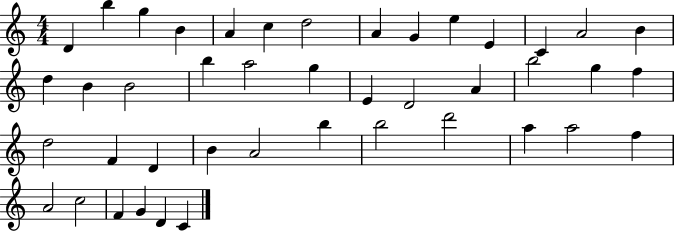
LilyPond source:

{
  \clef treble
  \numericTimeSignature
  \time 4/4
  \key c \major
  d'4 b''4 g''4 b'4 | a'4 c''4 d''2 | a'4 g'4 e''4 e'4 | c'4 a'2 b'4 | \break d''4 b'4 b'2 | b''4 a''2 g''4 | e'4 d'2 a'4 | b''2 g''4 f''4 | \break d''2 f'4 d'4 | b'4 a'2 b''4 | b''2 d'''2 | a''4 a''2 f''4 | \break a'2 c''2 | f'4 g'4 d'4 c'4 | \bar "|."
}